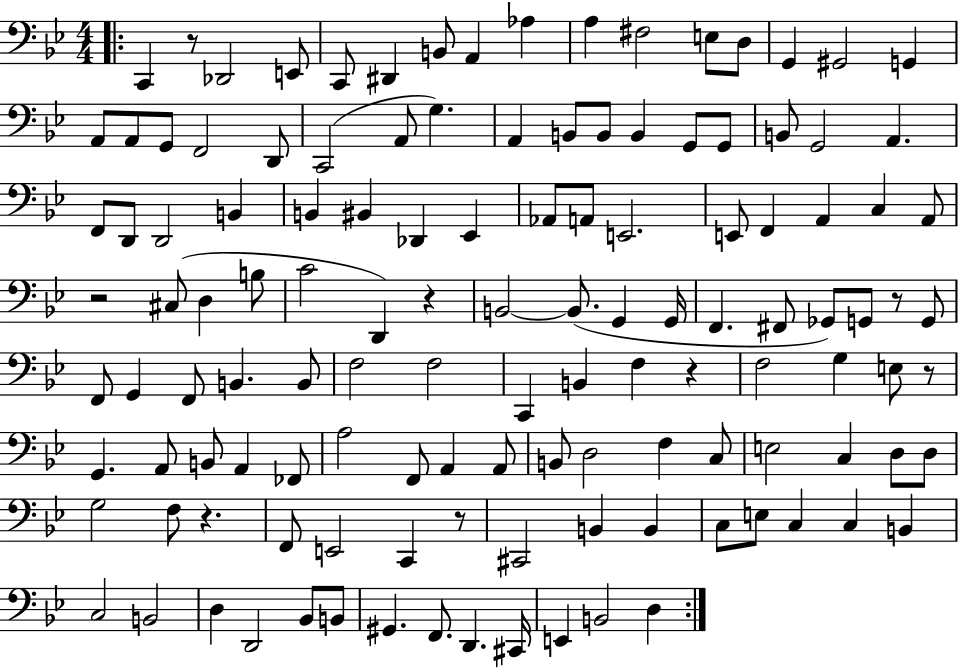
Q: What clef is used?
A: bass